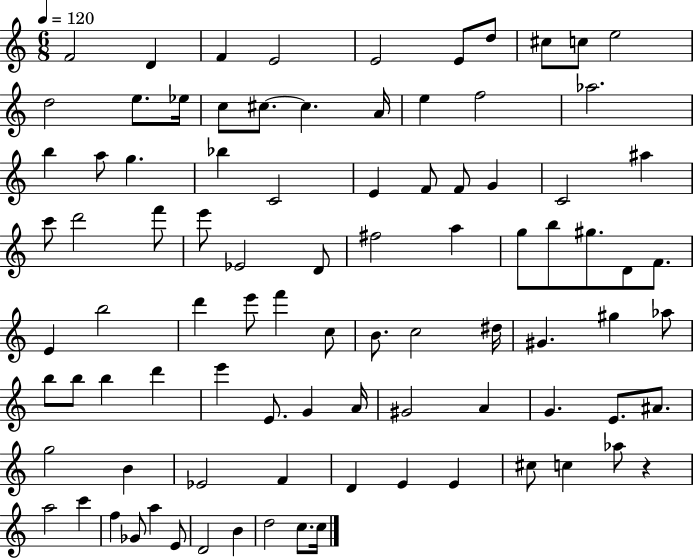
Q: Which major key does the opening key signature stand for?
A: C major